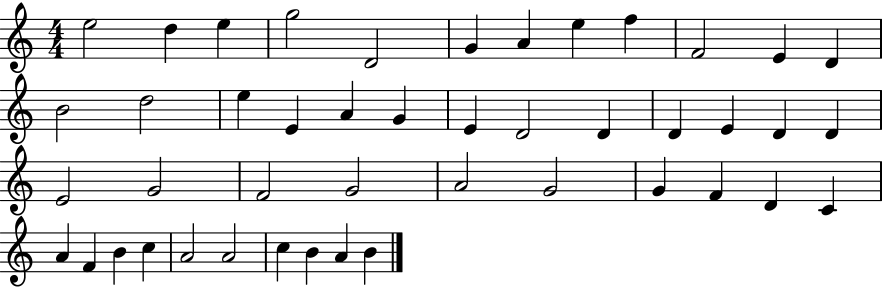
E5/h D5/q E5/q G5/h D4/h G4/q A4/q E5/q F5/q F4/h E4/q D4/q B4/h D5/h E5/q E4/q A4/q G4/q E4/q D4/h D4/q D4/q E4/q D4/q D4/q E4/h G4/h F4/h G4/h A4/h G4/h G4/q F4/q D4/q C4/q A4/q F4/q B4/q C5/q A4/h A4/h C5/q B4/q A4/q B4/q